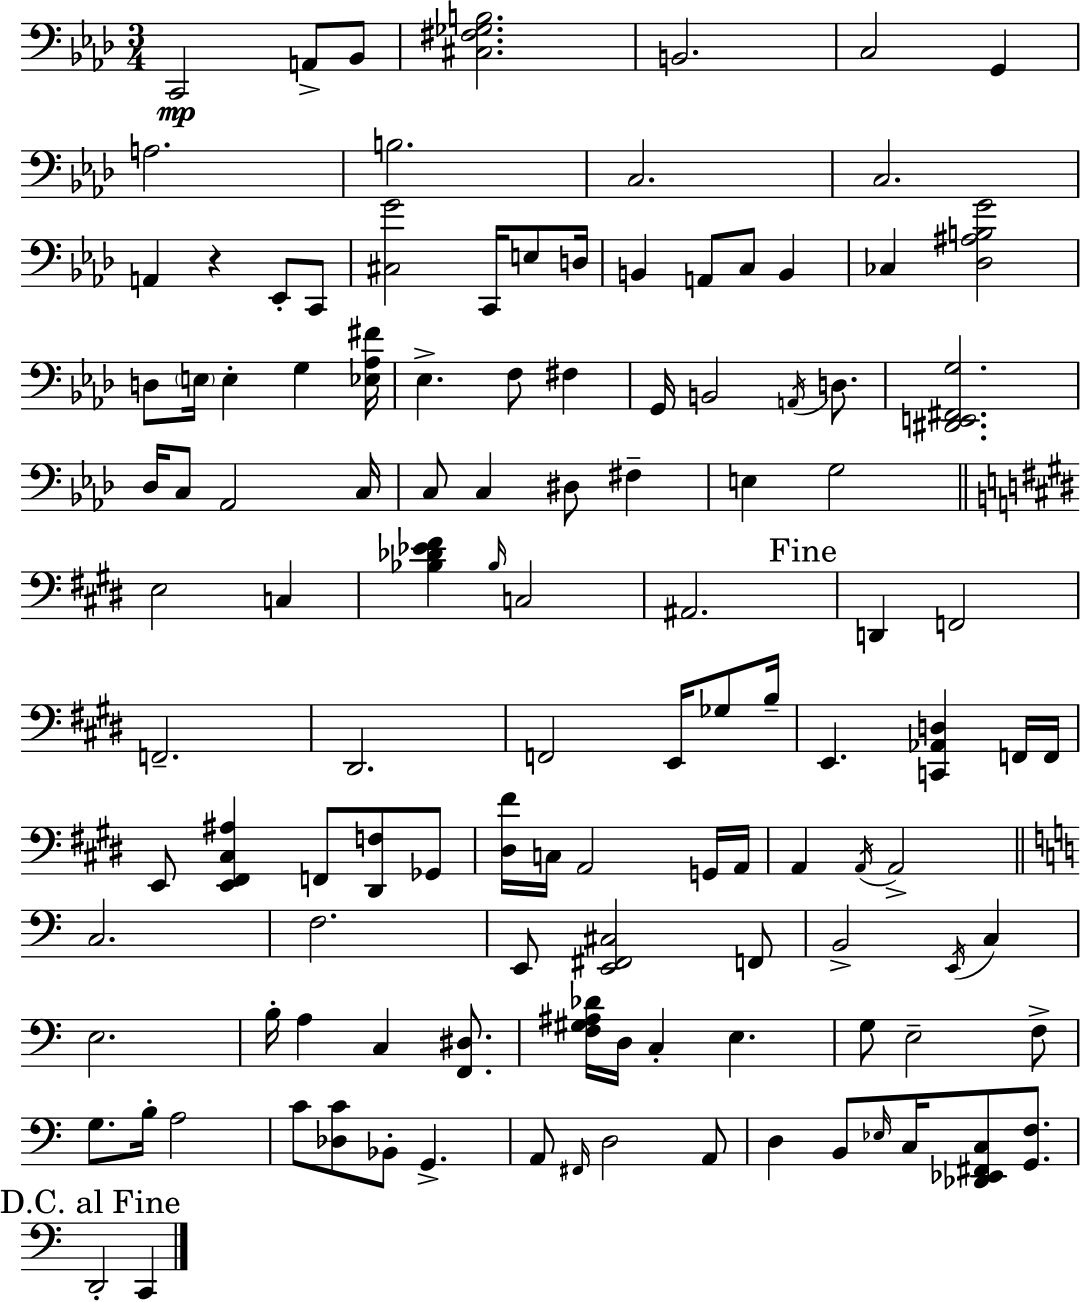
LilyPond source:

{
  \clef bass
  \numericTimeSignature
  \time 3/4
  \key aes \major
  c,2\mp a,8-> bes,8 | <cis fis ges b>2. | b,2. | c2 g,4 | \break a2. | b2. | c2. | c2. | \break a,4 r4 ees,8-. c,8 | <cis g'>2 c,16 e8 d16 | b,4 a,8 c8 b,4 | ces4 <des ais b g'>2 | \break d8 \parenthesize e16 e4-. g4 <ees aes fis'>16 | ees4.-> f8 fis4 | g,16 b,2 \acciaccatura { a,16 } d8. | <dis, e, fis, g>2. | \break des16 c8 aes,2 c16 | c8 c4 dis8 fis4-- | e4 g2 | \bar "||" \break \key e \major e2 c4 | <bes des' ees' fis'>4 \grace { bes16 } c2 | ais,2. | \once \override Score.RehearsalMark.break-visibility = #begin-of-line-invisible \once \override Score.RehearsalMark.self-alignment-X = #RIGHT \mark "Fine" d,4 f,2 | \break f,2.-- | dis,2. | f,2 e,16 ges8 b16-- | e,4. <c, aes, d>4 f,16 f,16 | \break e,8 <e, fis, cis ais>4 f,8 <dis, f>8 ges,8 | <dis fis'>16 c16 a,2 g,16 a,16 | a,4 \acciaccatura { a,16 } a,2-> | \bar "||" \break \key c \major c2. | f2. | e,8 <e, fis, cis>2 f,8 | b,2-> \acciaccatura { e,16 } c4 | \break e2. | b16-. a4 c4 <f, dis>8. | <f gis ais des'>16 d16 c4-. e4. | g8 e2-- f8-> | \break g8. b16-. a2 | c'8 <des c'>8 bes,8-. g,4.-> | a,8 \grace { fis,16 } d2 a,8 | d4 b,8 \grace { ees16 } c16 <des, ees, fis, c>8 <g, f>8. | \break d,2-. c,4 | \once \override Score.RehearsalMark.break-visibility = #begin-of-line-invisible \once \override Score.RehearsalMark.self-alignment-X = #RIGHT \mark "D.C. al Fine" \bar "|."
}